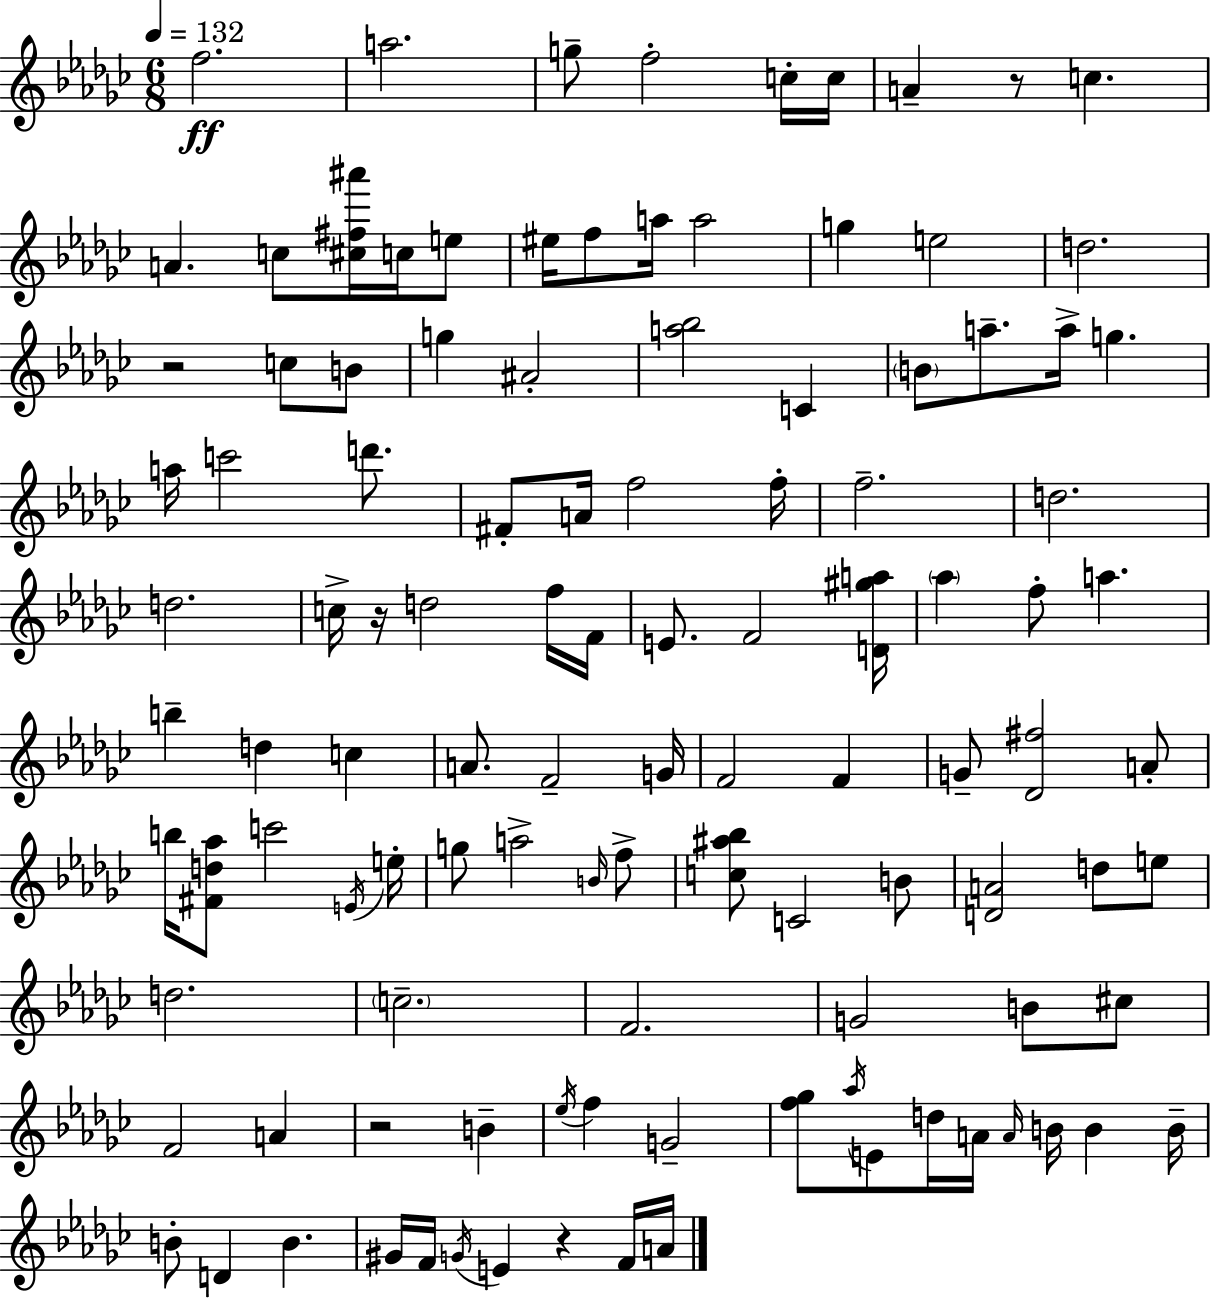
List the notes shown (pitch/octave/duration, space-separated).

F5/h. A5/h. G5/e F5/h C5/s C5/s A4/q R/e C5/q. A4/q. C5/e [C#5,F#5,A#6]/s C5/s E5/e E#5/s F5/e A5/s A5/h G5/q E5/h D5/h. R/h C5/e B4/e G5/q A#4/h [A5,Bb5]/h C4/q B4/e A5/e. A5/s G5/q. A5/s C6/h D6/e. F#4/e A4/s F5/h F5/s F5/h. D5/h. D5/h. C5/s R/s D5/h F5/s F4/s E4/e. F4/h [D4,G#5,A5]/s Ab5/q F5/e A5/q. B5/q D5/q C5/q A4/e. F4/h G4/s F4/h F4/q G4/e [Db4,F#5]/h A4/e B5/s [F#4,D5,Ab5]/e C6/h {E4/s} E5/s G5/e A5/h {B4/s} F5/e [C5,A#5,Bb5]/e C4/h B4/e [D4,A4]/h D5/e E5/e D5/h. C5/h. F4/h. G4/h B4/e C#5/e F4/h A4/q R/h B4/q {Eb5/s} F5/q G4/h [F5,Gb5]/e {Ab5/s} E4/e D5/s A4/s {A4/s} B4/s B4/q B4/s B4/e D4/q B4/q. G#4/s F4/s {G4/s} E4/q R/q F4/s A4/s